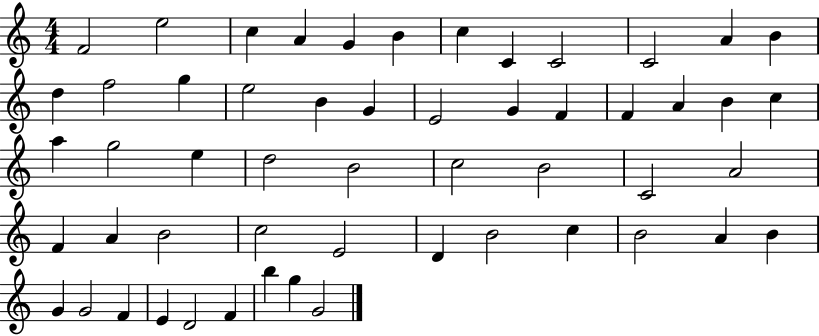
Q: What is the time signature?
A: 4/4